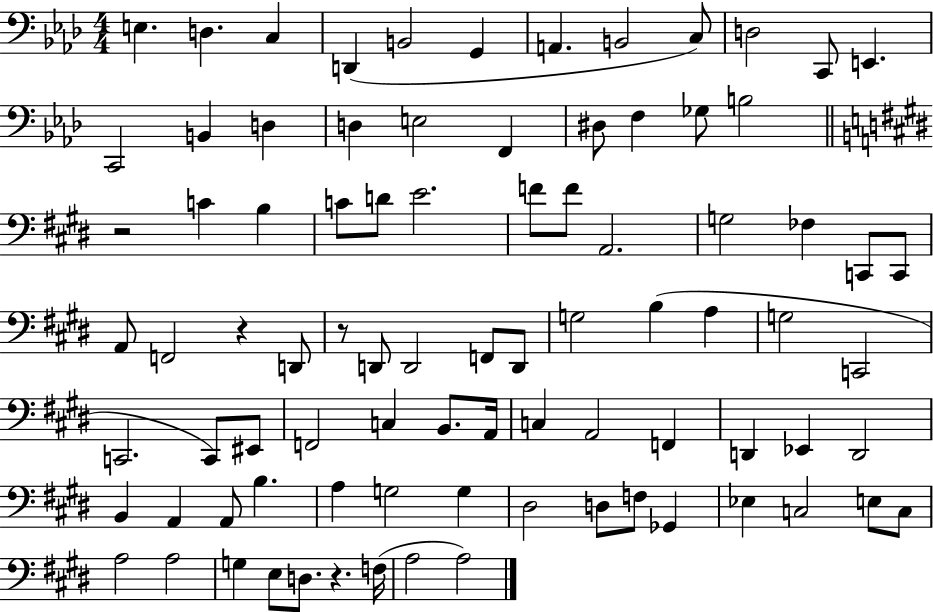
X:1
T:
M:4/4
L:1/8
K:Ab clef=bass
=E,3 =D,3 C,2 | (=D,,2 =B,,4 G,,2 | =A,,3 =B,,4 C,) | =D,4 C,, =E,,3 |
C,,4 =B,,2 =D,2 | =D,2 =E,4 F,,2 | ^D, F,2 _G, =B,4 ||
K:E clef=bass
z4 =C2 B,2 | =C =D E6 | =F =F A,,6 | =G,4 _F,2 =C,, =C,, |
A,, =F,,4 z2 =D,, | z =D,, =D,,4 =F,, =D,, | =G,4 (B,2 A,2 | =G,4 =C,,4 |
=C,,6 =C,,) ^E,, | =F,,4 =C,2 B,,3/2 A,,/2 | =C,2 A,,4 =F,,2 | =D,,2 _E,,2 =D,,4 |
B,,2 A,,2 A,, B,3 | A,2 =G,4 =G,2 | D,4 =D, =F, _G,,2 | _E,2 =C,4 =E, =C, |
A,4 A,4 | =G,2 E, =D,3/2 z3 (=F,/2 | A,4 A,4) |]